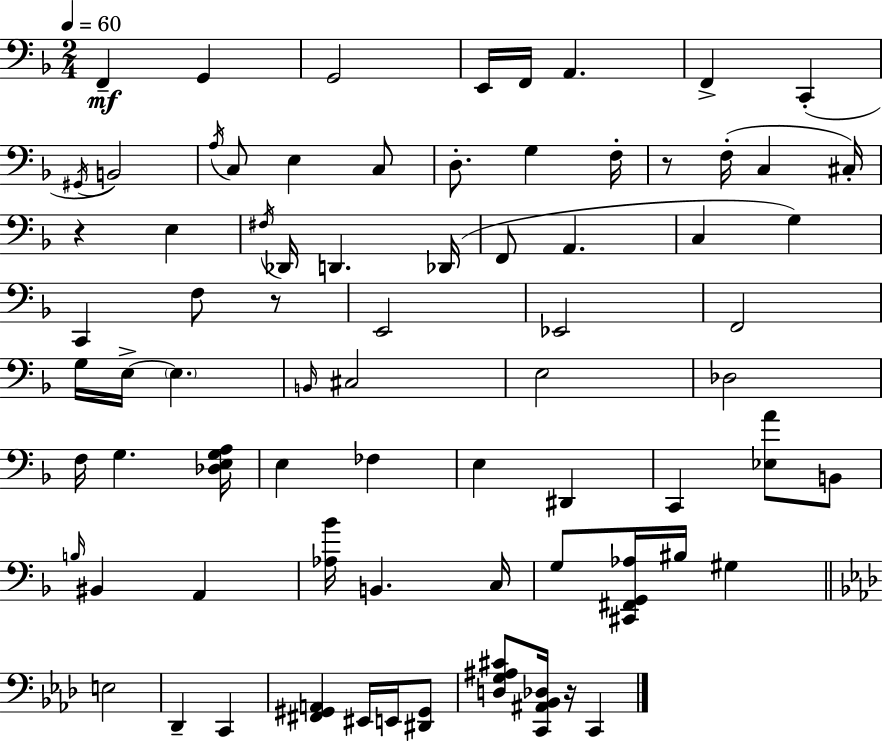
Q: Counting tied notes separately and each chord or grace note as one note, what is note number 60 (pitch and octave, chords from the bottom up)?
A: B#3